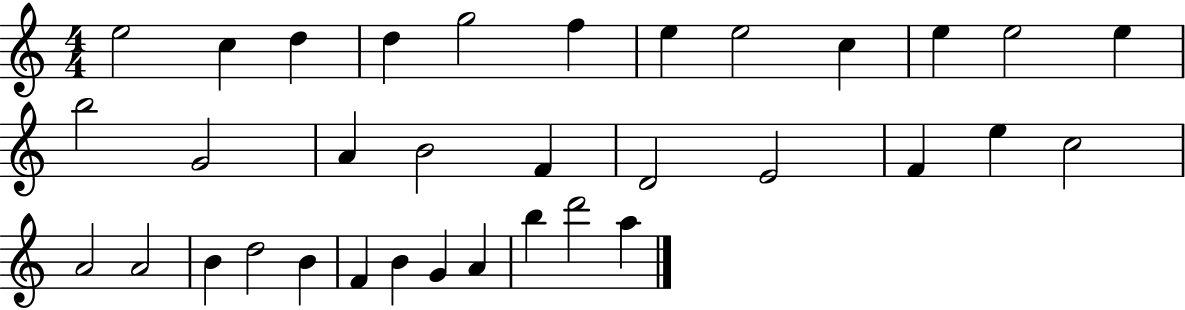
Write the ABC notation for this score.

X:1
T:
M:4/4
L:1/8
K:C
e4 c2 d2 | d2 g4 f2 | e2 e4 c2 | e2 e4 e2 |
b4 G4 | A2 B4 F2 | D4 E4 | F2 e2 c4 |
A4 A4 | B2 d4 B2 | F2 B2 G2 A2 | b2 d'4 a2 |]